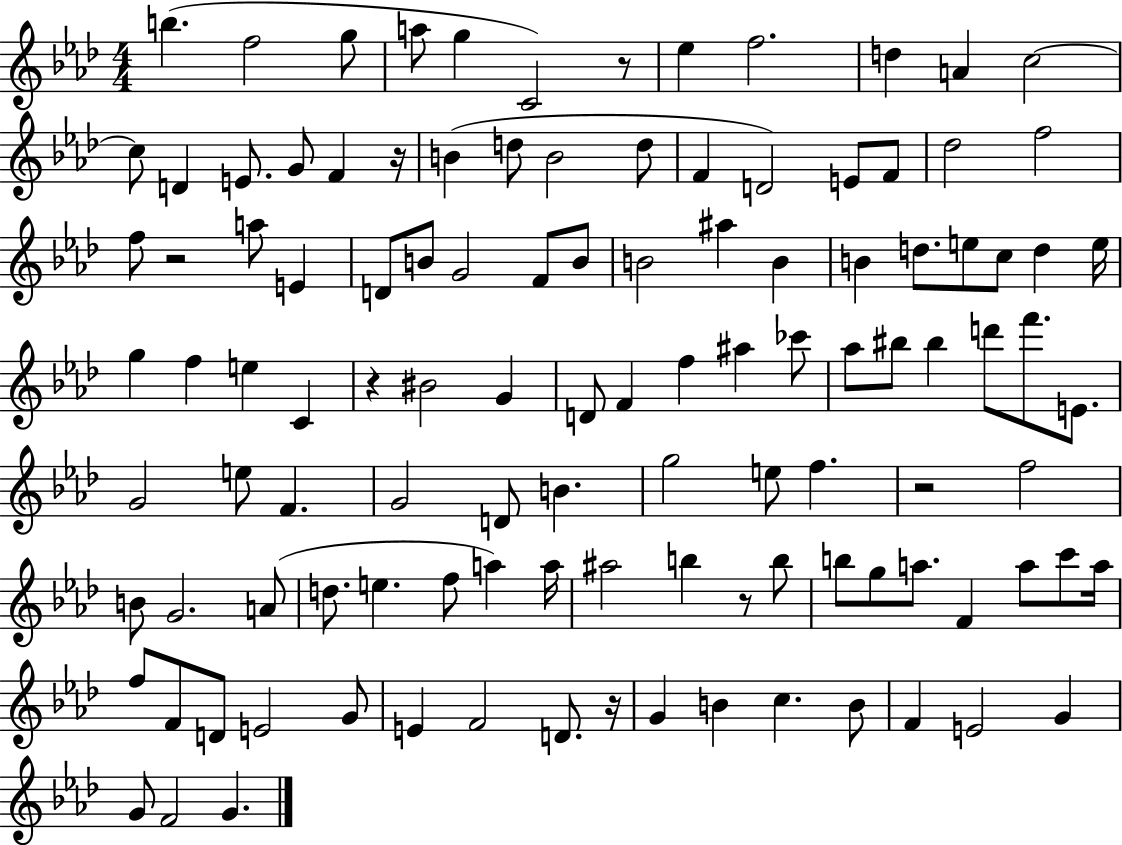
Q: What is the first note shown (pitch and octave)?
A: B5